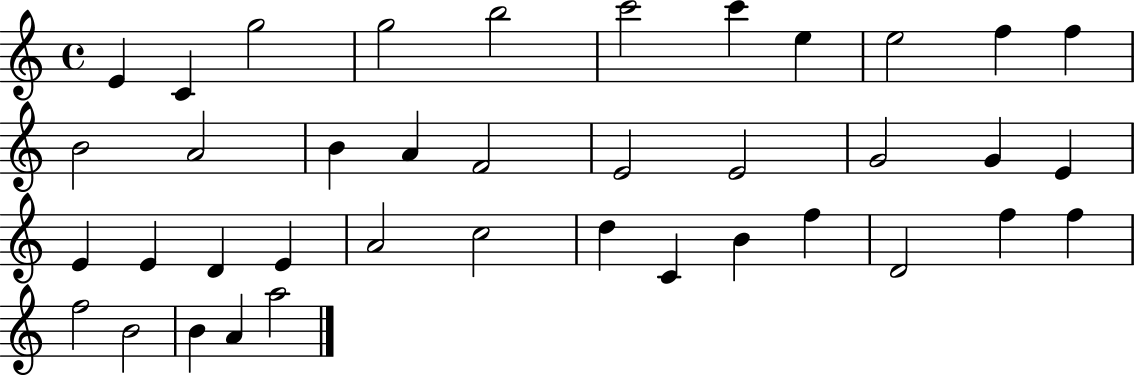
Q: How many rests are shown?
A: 0